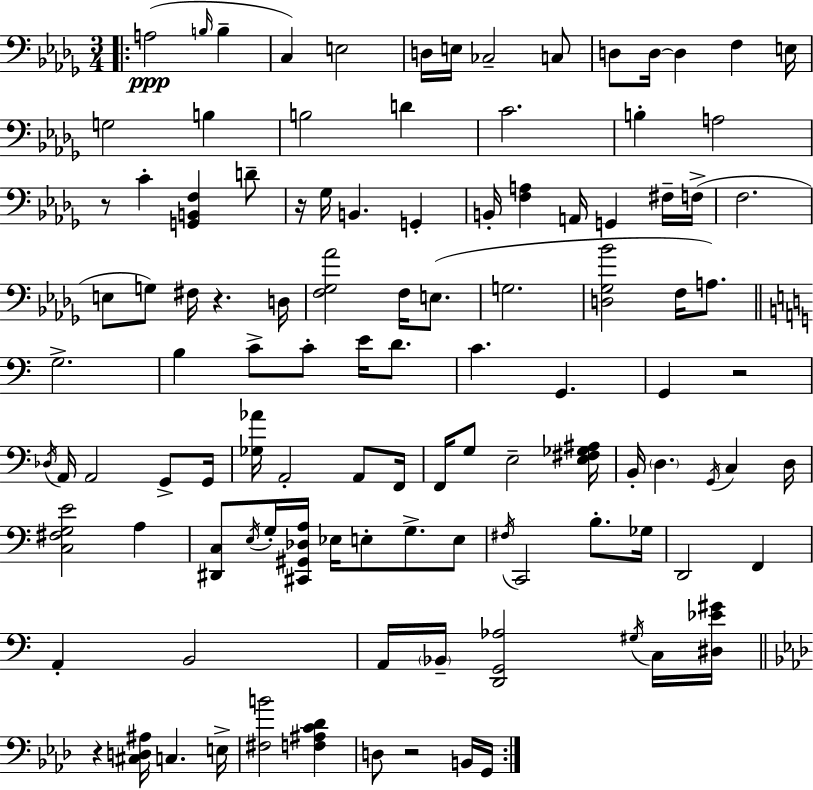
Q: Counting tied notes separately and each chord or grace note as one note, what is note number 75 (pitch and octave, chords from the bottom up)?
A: [D#2,C3]